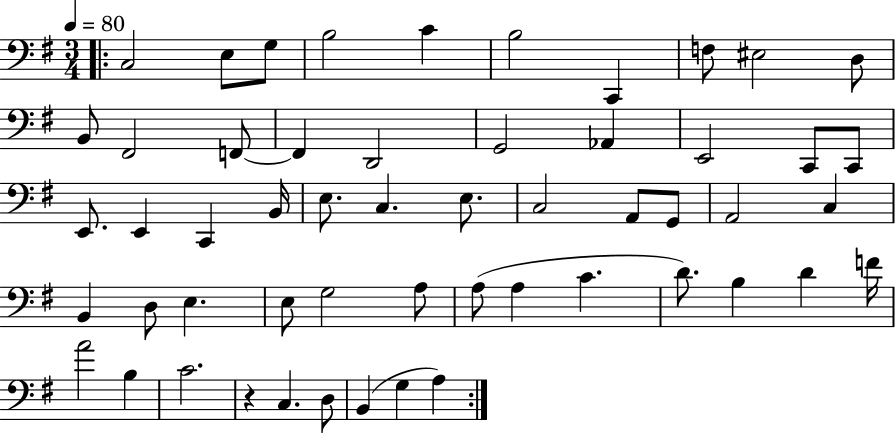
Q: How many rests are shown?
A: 1